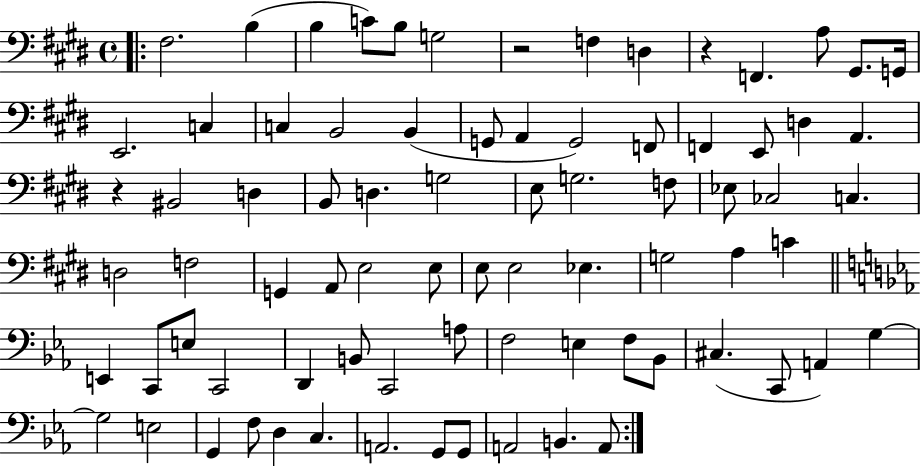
F#3/h. B3/q B3/q C4/e B3/e G3/h R/h F3/q D3/q R/q F2/q. A3/e G#2/e. G2/s E2/h. C3/q C3/q B2/h B2/q G2/e A2/q G2/h F2/e F2/q E2/e D3/q A2/q. R/q B#2/h D3/q B2/e D3/q. G3/h E3/e G3/h. F3/e Eb3/e Cb3/h C3/q. D3/h F3/h G2/q A2/e E3/h E3/e E3/e E3/h Eb3/q. G3/h A3/q C4/q E2/q C2/e E3/e C2/h D2/q B2/e C2/h A3/e F3/h E3/q F3/e Bb2/e C#3/q. C2/e A2/q G3/q G3/h E3/h G2/q F3/e D3/q C3/q. A2/h. G2/e G2/e A2/h B2/q. A2/e